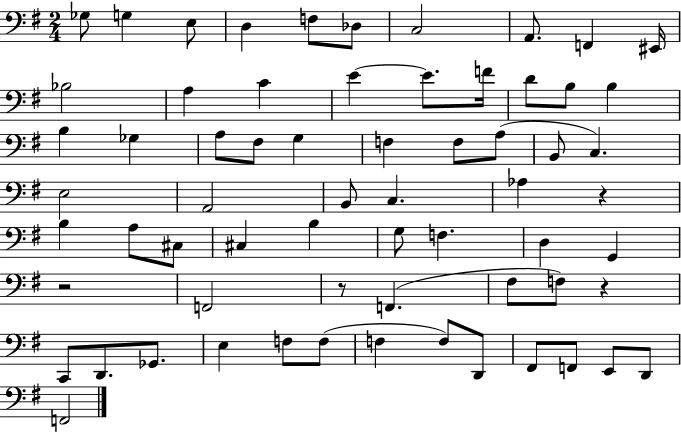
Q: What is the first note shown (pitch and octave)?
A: Gb3